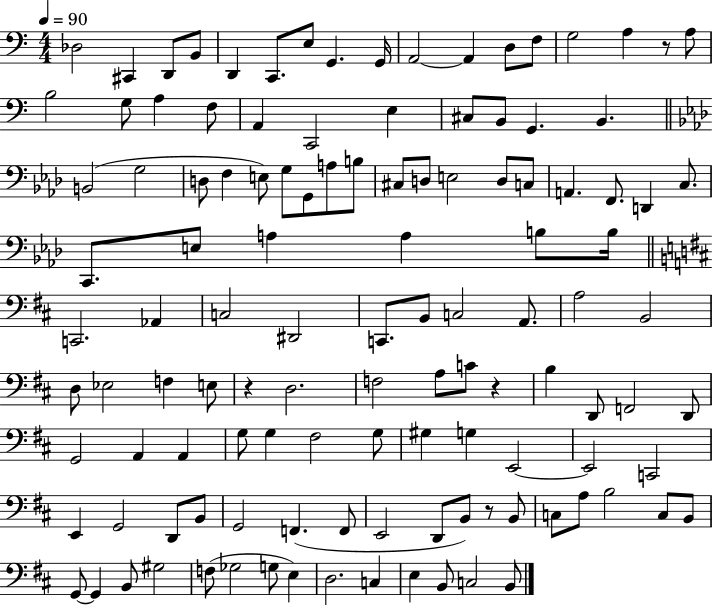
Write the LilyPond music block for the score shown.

{
  \clef bass
  \numericTimeSignature
  \time 4/4
  \key c \major
  \tempo 4 = 90
  des2 cis,4 d,8 b,8 | d,4 c,8. e8 g,4. g,16 | a,2~ a,4 d8 f8 | g2 a4 r8 a8 | \break b2 g8 a4 f8 | a,4 c,2 e4 | cis8 b,8 g,4. b,4. | \bar "||" \break \key aes \major b,2( g2 | d8 f4 e8) g8 g,8 a8 b8 | cis8 d8 e2 d8 c8 | a,4. f,8. d,4 c8. | \break c,8. e8 a4 a4 b8 b16 | \bar "||" \break \key d \major c,2. aes,4 | c2 dis,2 | c,8. b,8 c2 a,8. | a2 b,2 | \break d8 ees2 f4 e8 | r4 d2. | f2 a8 c'8 r4 | b4 d,8 f,2 d,8 | \break g,2 a,4 a,4 | g8 g4 fis2 g8 | gis4 g4 e,2~ | e,2 c,2 | \break e,4 g,2 d,8 b,8 | g,2 f,4.( f,8 | e,2 d,8 b,8) r8 b,8 | c8 a8 b2 c8 b,8 | \break g,8~ g,4 b,8 gis2 | f8( ges2 g8 e4) | d2. c4 | e4 b,8 c2 b,8 | \break \bar "|."
}